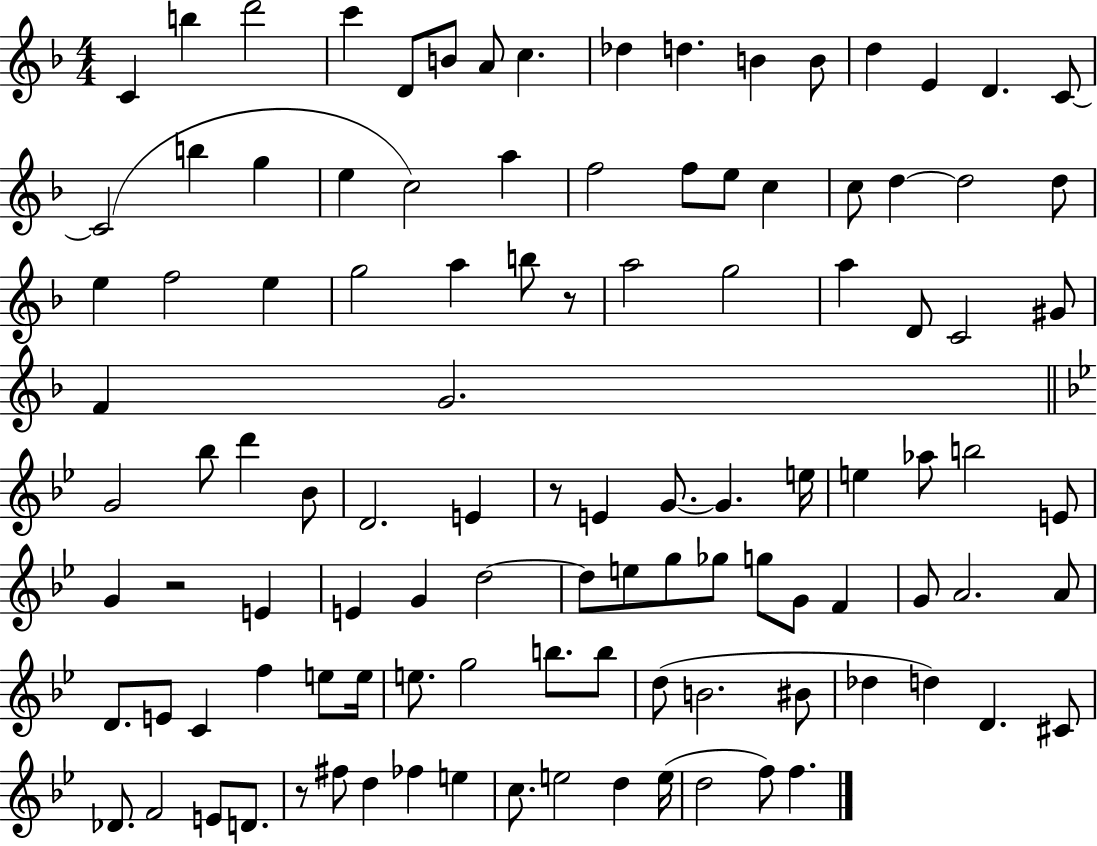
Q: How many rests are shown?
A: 4